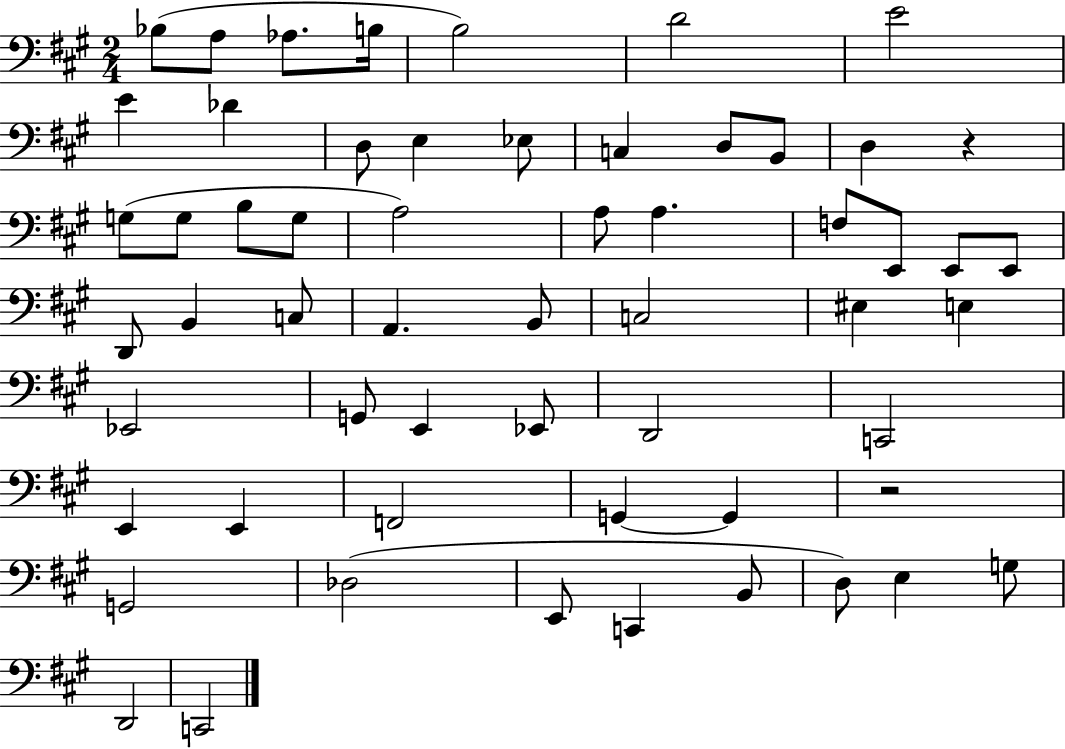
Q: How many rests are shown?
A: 2